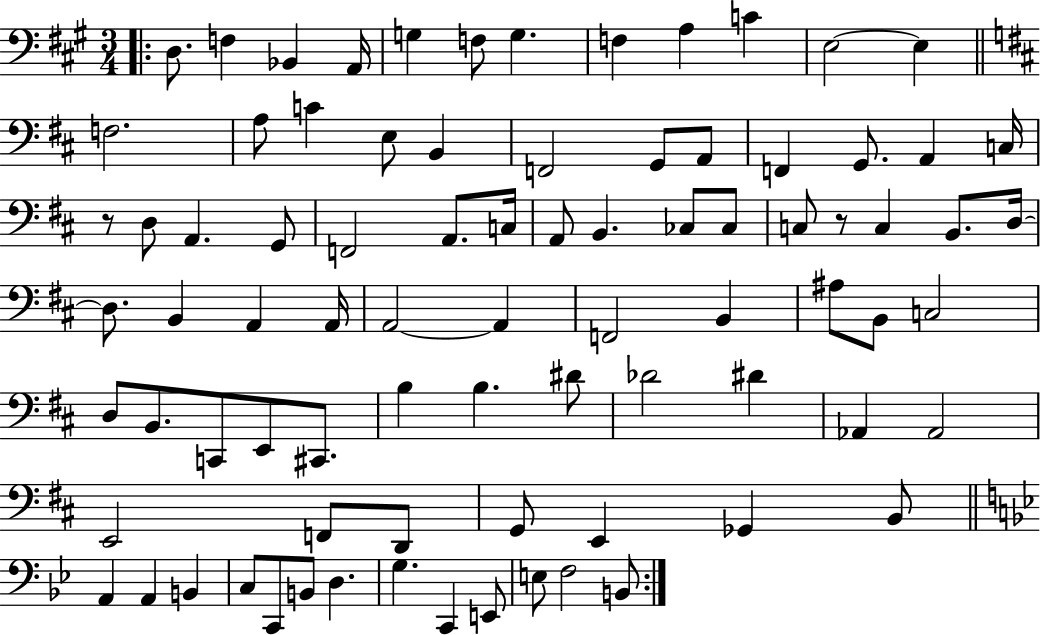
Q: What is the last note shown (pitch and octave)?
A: B2